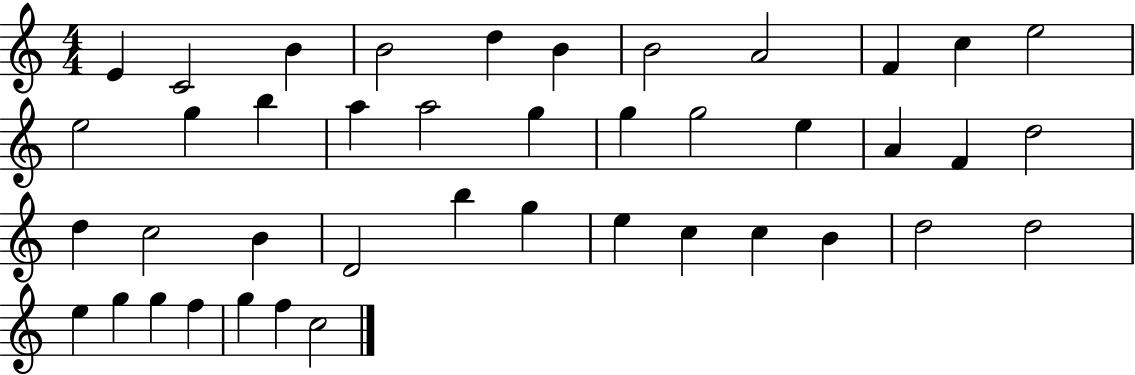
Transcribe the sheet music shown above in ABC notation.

X:1
T:
M:4/4
L:1/8
K:C
E2 C4 B2 | B4 d2 B2 | B4 A4 | F2 c2 e4 |
e4 g2 b2 | a2 a4 g2 | g2 g4 e2 | A2 F2 d4 |
d2 c4 B2 | D4 b2 g2 | e2 c2 c2 B2 | d4 d4 |
e2 g2 g2 f2 | g2 f2 c4 |]